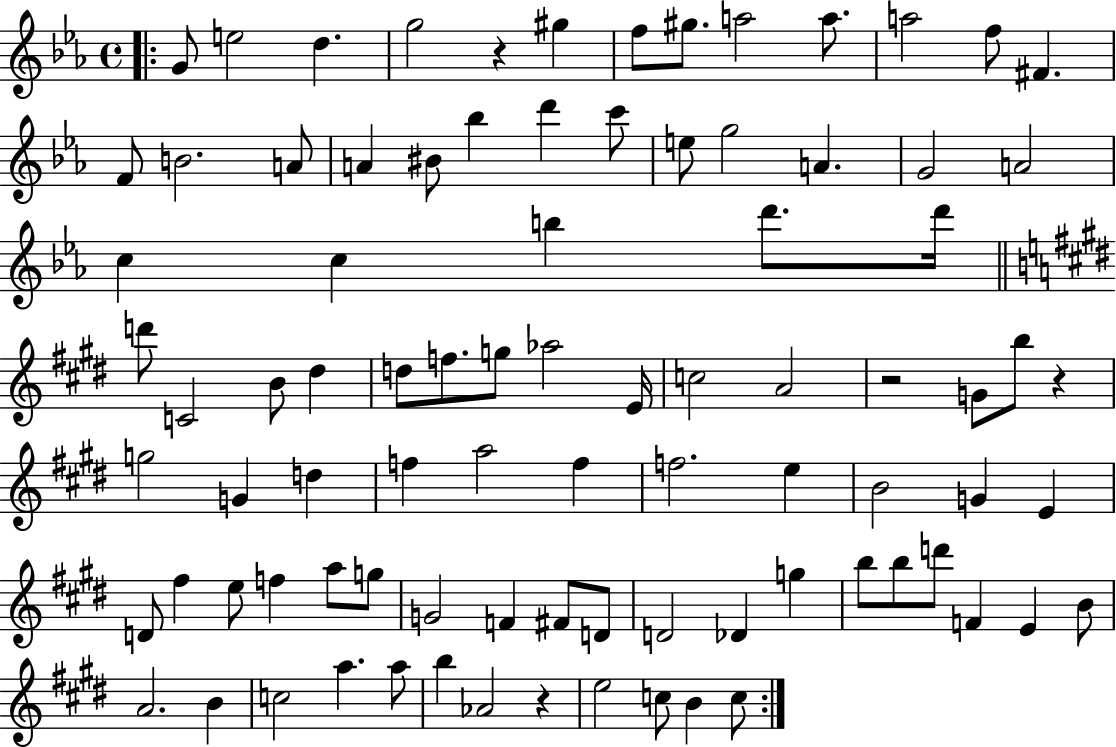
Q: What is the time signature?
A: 4/4